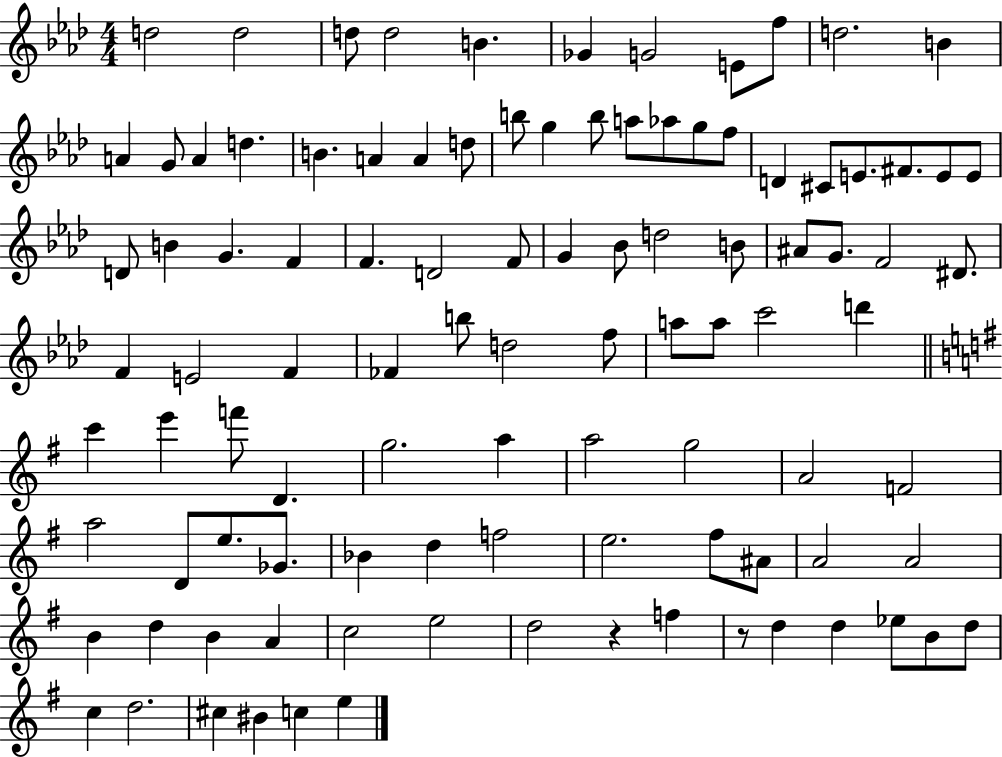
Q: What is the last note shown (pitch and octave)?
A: E5